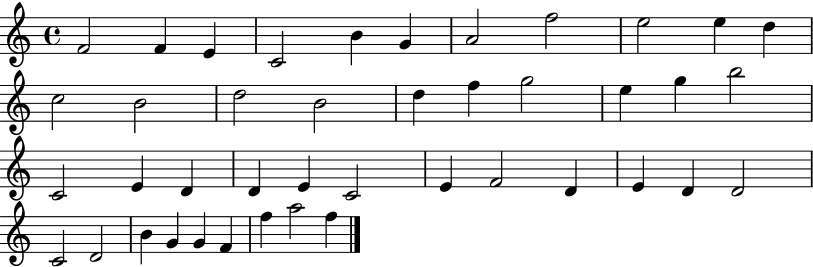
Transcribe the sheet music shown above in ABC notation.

X:1
T:
M:C
L:1/8
K:C
F4 F2 E2 | C4 B2 G2 | A4 f4 | e4 e2 d2 |
c4 B4 | d4 B4 | d2 f2 g4 | e2 g2 b4 |
C4 E2 D2 | D2 E2 C4 | E2 F4 D2 | E2 D2 D4 |
C4 D4 | B2 G2 G2 F2 | f2 a4 f2 |]